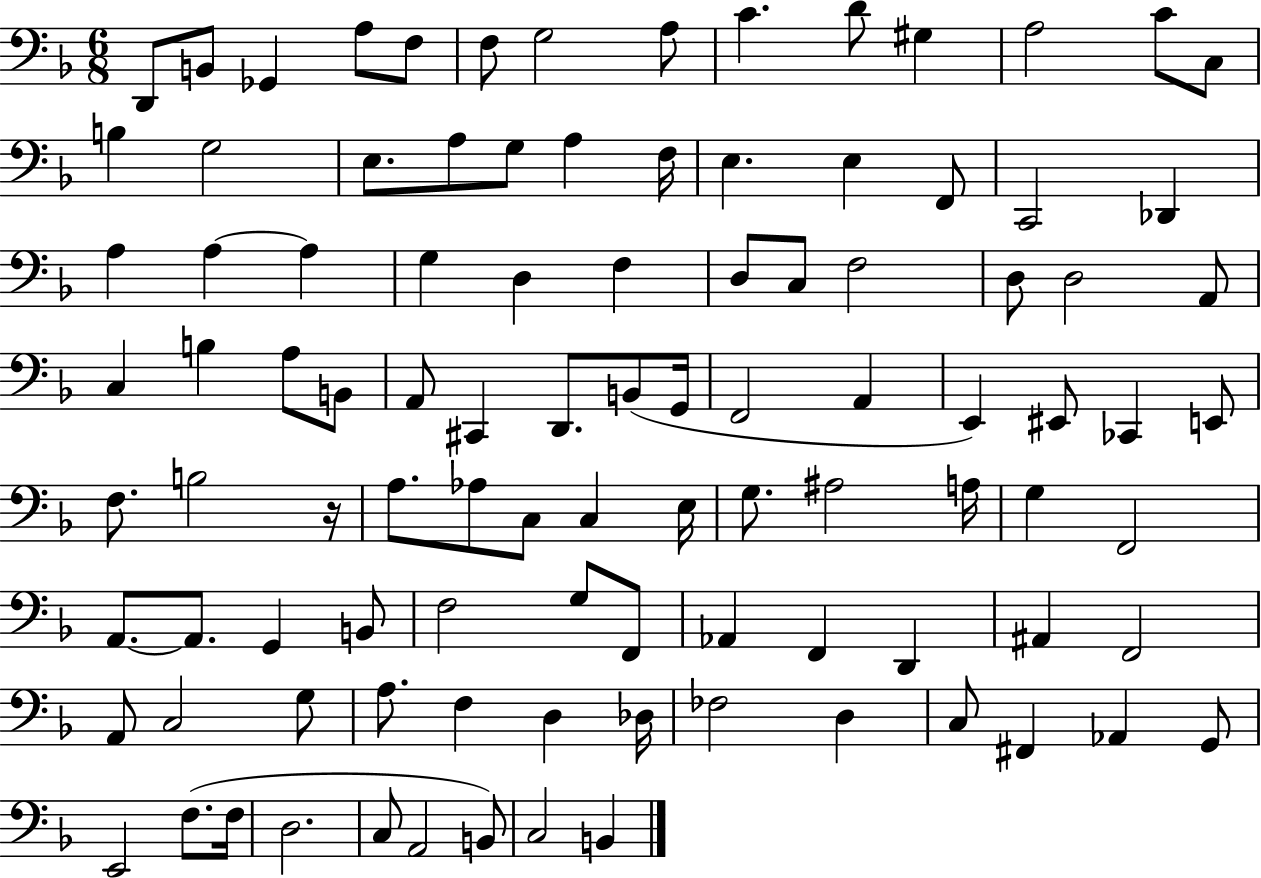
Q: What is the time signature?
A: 6/8